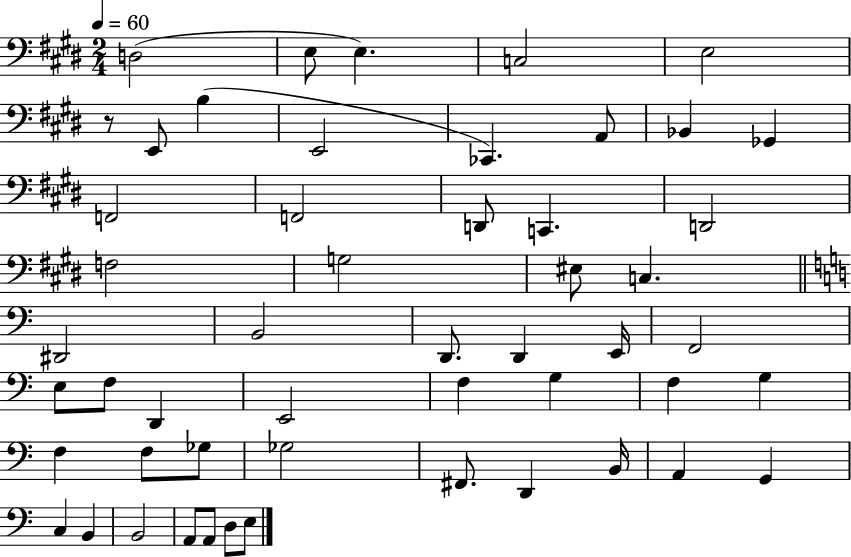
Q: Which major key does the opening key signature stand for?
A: E major